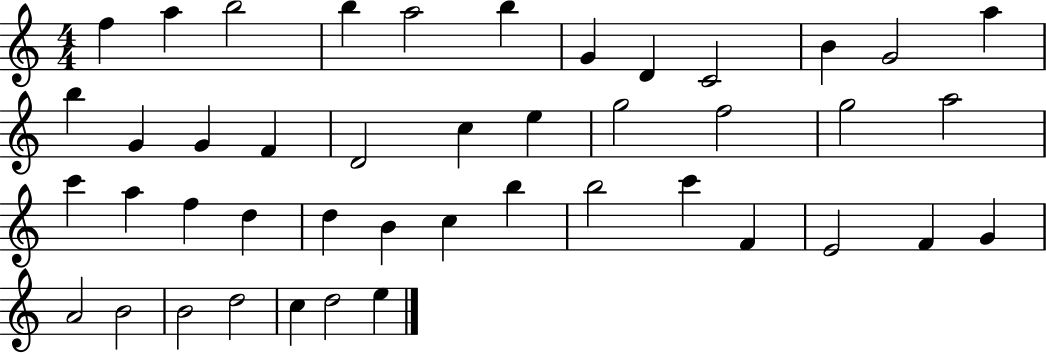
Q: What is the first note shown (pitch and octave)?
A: F5